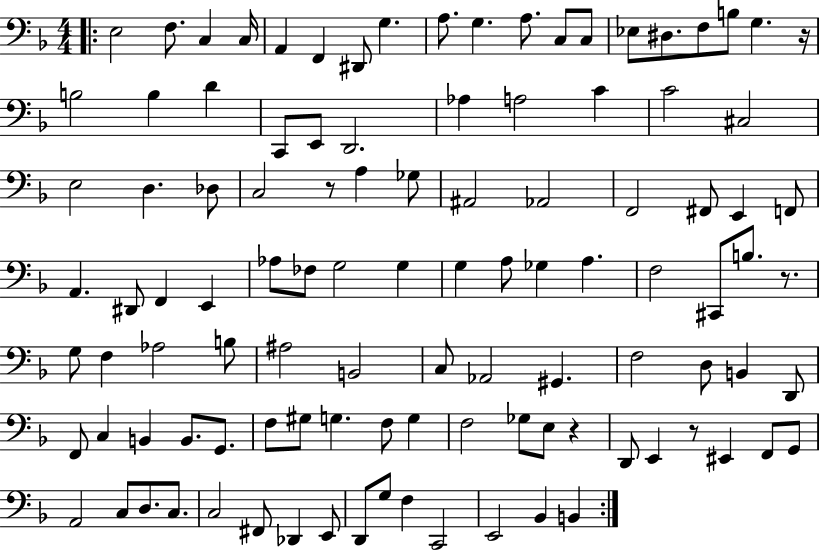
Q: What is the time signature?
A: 4/4